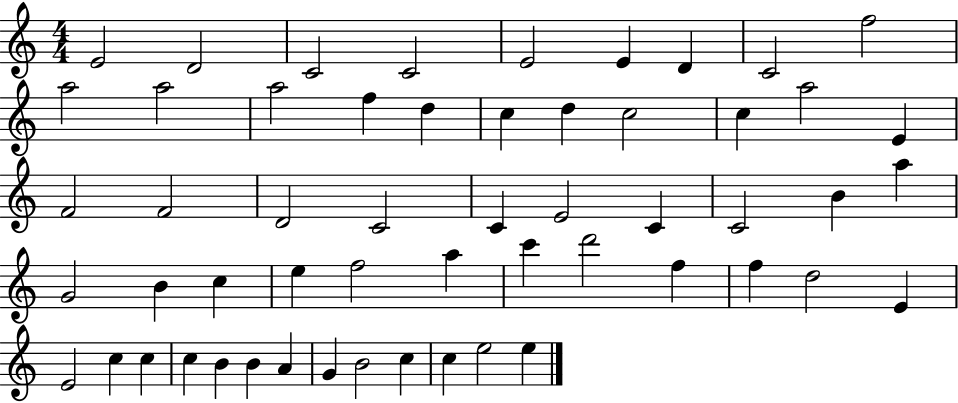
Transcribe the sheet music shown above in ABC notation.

X:1
T:
M:4/4
L:1/8
K:C
E4 D4 | C4 C4 | E4 E2 D2 | C4 f4 |
a4 a4 | a4 f2 d2 | c2 d2 c4 | c2 a4 E2 |
F4 F4 | D4 C4 | C2 E4 C2 | C4 B2 a2 |
G4 B2 c2 | e2 f4 a2 | c'2 d'4 f2 | f2 d4 E2 |
E4 c2 c2 | c2 B2 B2 A2 | G2 B4 c2 | c2 e4 e2 |]